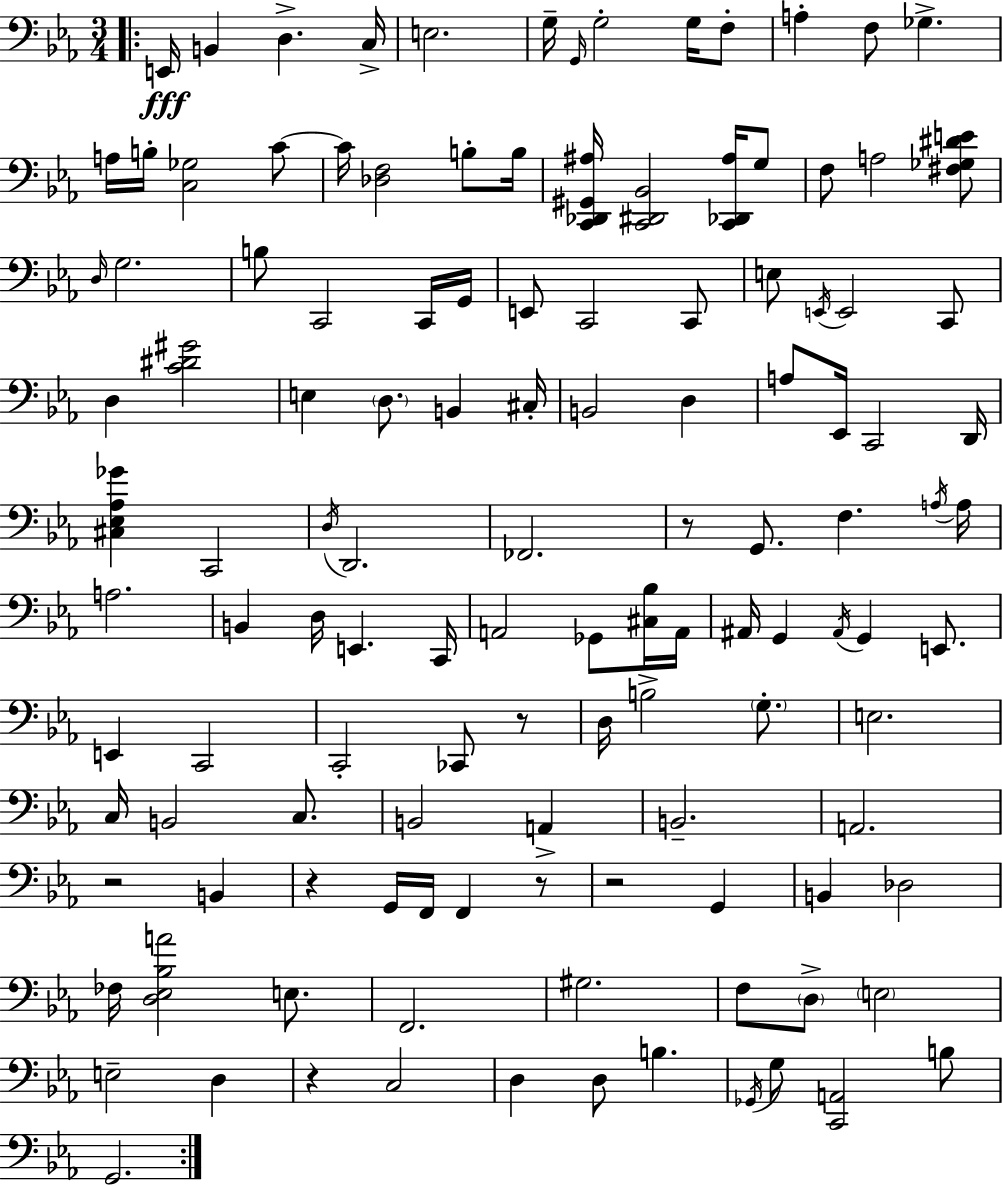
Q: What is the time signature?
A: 3/4